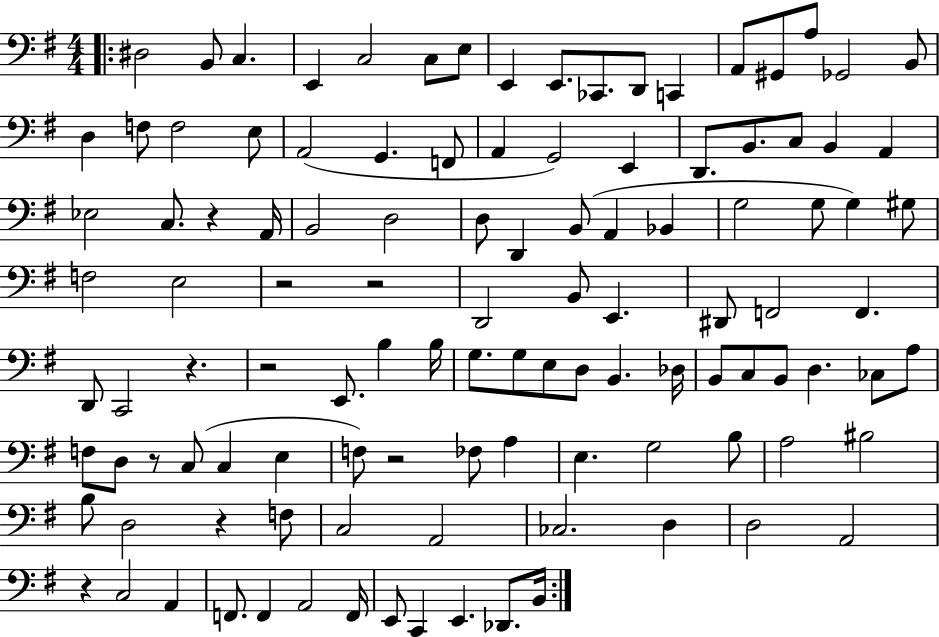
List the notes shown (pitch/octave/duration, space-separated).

D#3/h B2/e C3/q. E2/q C3/h C3/e E3/e E2/q E2/e. Cb2/e. D2/e C2/q A2/e G#2/e A3/e Gb2/h B2/e D3/q F3/e F3/h E3/e A2/h G2/q. F2/e A2/q G2/h E2/q D2/e. B2/e. C3/e B2/q A2/q Eb3/h C3/e. R/q A2/s B2/h D3/h D3/e D2/q B2/e A2/q Bb2/q G3/h G3/e G3/q G#3/e F3/h E3/h R/h R/h D2/h B2/e E2/q. D#2/e F2/h F2/q. D2/e C2/h R/q. R/h E2/e. B3/q B3/s G3/e. G3/e E3/e D3/e B2/q. Db3/s B2/e C3/e B2/e D3/q. Cb3/e A3/e F3/e D3/e R/e C3/e C3/q E3/q F3/e R/h Fb3/e A3/q E3/q. G3/h B3/e A3/h B#3/h B3/e D3/h R/q F3/e C3/h A2/h Cb3/h. D3/q D3/h A2/h R/q C3/h A2/q F2/e. F2/q A2/h F2/s E2/e C2/q E2/q. Db2/e. B2/s